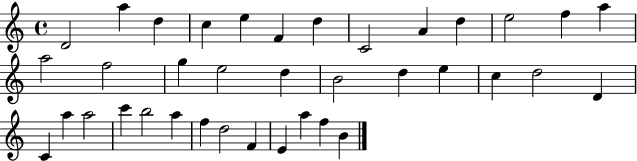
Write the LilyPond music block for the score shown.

{
  \clef treble
  \time 4/4
  \defaultTimeSignature
  \key c \major
  d'2 a''4 d''4 | c''4 e''4 f'4 d''4 | c'2 a'4 d''4 | e''2 f''4 a''4 | \break a''2 f''2 | g''4 e''2 d''4 | b'2 d''4 e''4 | c''4 d''2 d'4 | \break c'4 a''4 a''2 | c'''4 b''2 a''4 | f''4 d''2 f'4 | e'4 a''4 f''4 b'4 | \break \bar "|."
}